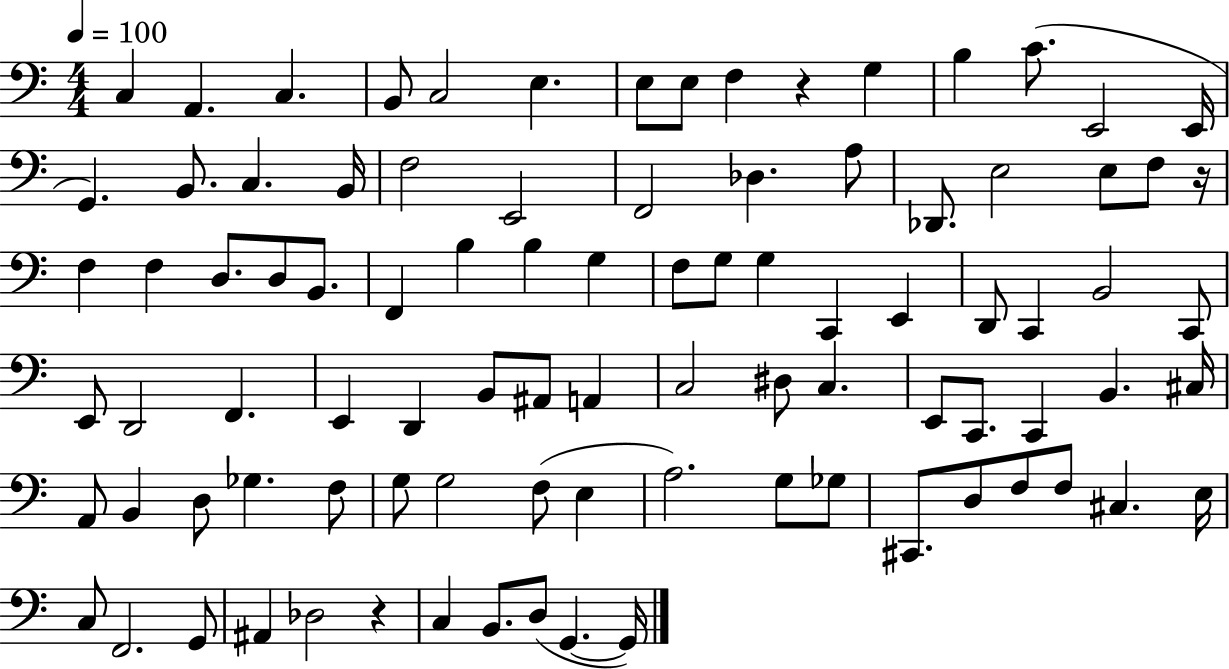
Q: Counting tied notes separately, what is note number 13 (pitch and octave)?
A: E2